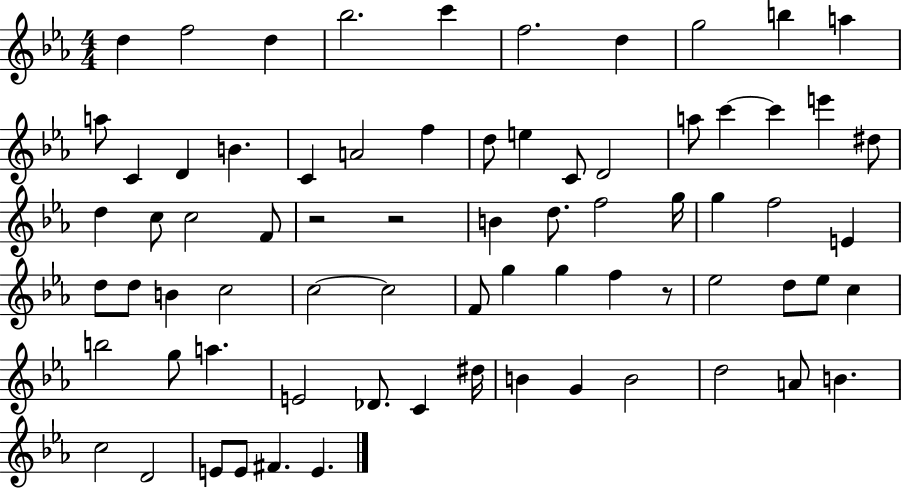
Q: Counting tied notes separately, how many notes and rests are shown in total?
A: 73